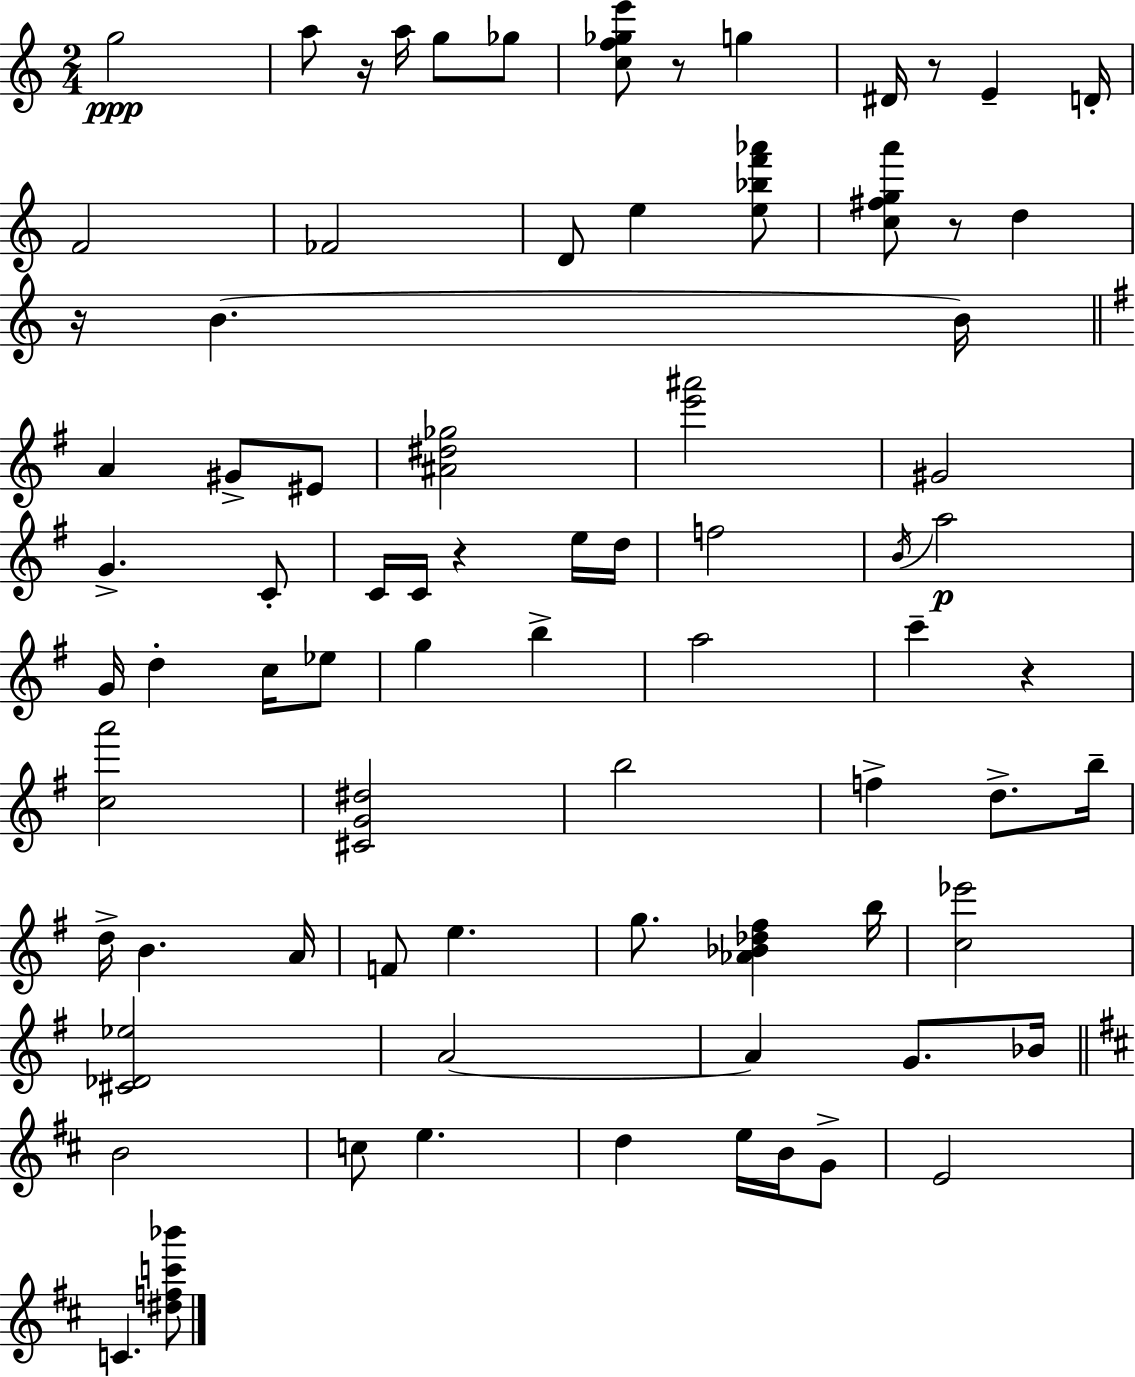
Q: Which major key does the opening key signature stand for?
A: C major